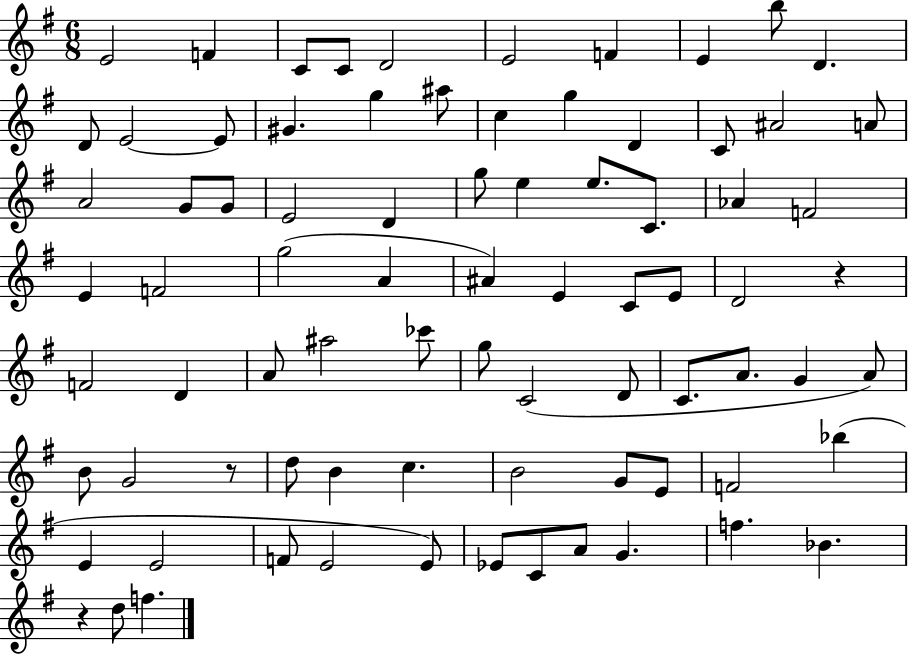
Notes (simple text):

E4/h F4/q C4/e C4/e D4/h E4/h F4/q E4/q B5/e D4/q. D4/e E4/h E4/e G#4/q. G5/q A#5/e C5/q G5/q D4/q C4/e A#4/h A4/e A4/h G4/e G4/e E4/h D4/q G5/e E5/q E5/e. C4/e. Ab4/q F4/h E4/q F4/h G5/h A4/q A#4/q E4/q C4/e E4/e D4/h R/q F4/h D4/q A4/e A#5/h Cb6/e G5/e C4/h D4/e C4/e. A4/e. G4/q A4/e B4/e G4/h R/e D5/e B4/q C5/q. B4/h G4/e E4/e F4/h Bb5/q E4/q E4/h F4/e E4/h E4/e Eb4/e C4/e A4/e G4/q. F5/q. Bb4/q. R/q D5/e F5/q.